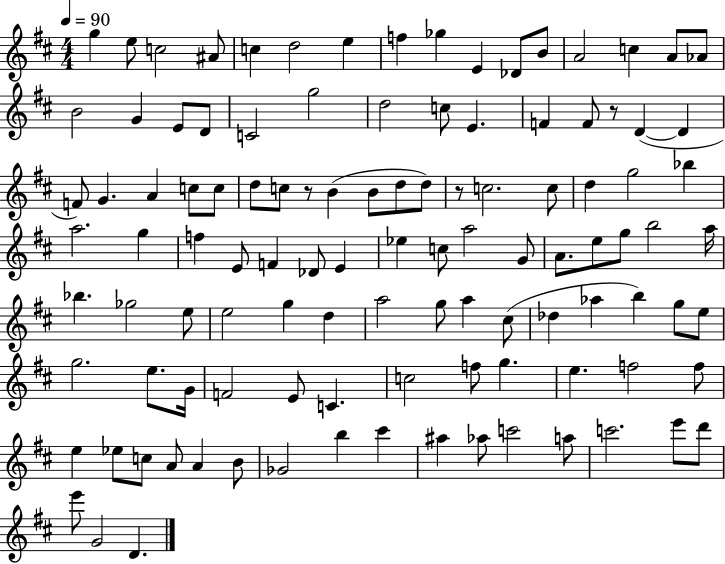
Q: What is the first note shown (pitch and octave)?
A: G5